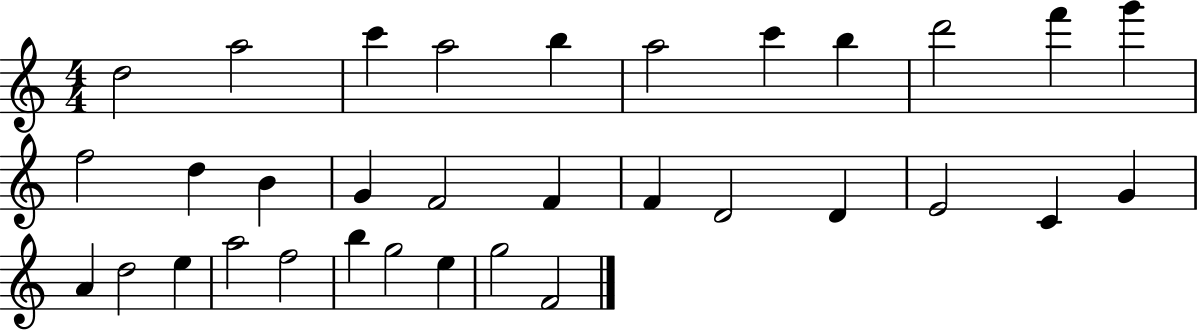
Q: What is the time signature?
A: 4/4